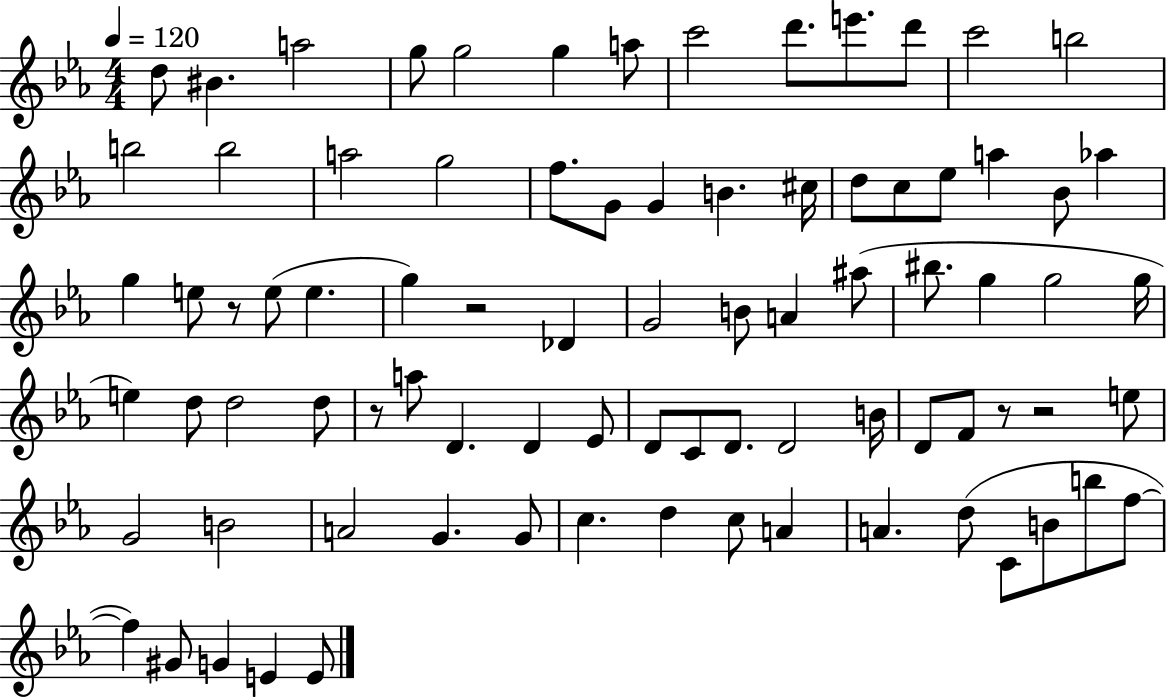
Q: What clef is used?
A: treble